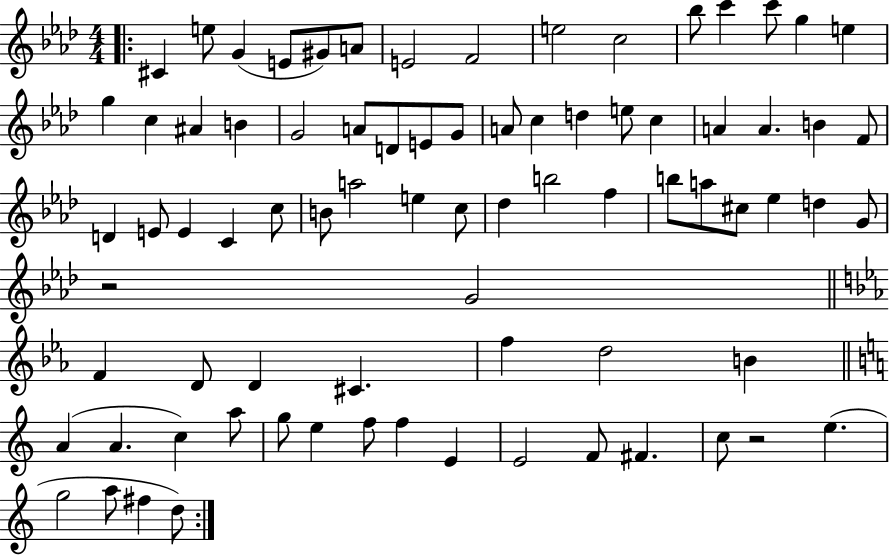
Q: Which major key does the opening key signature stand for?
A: Ab major